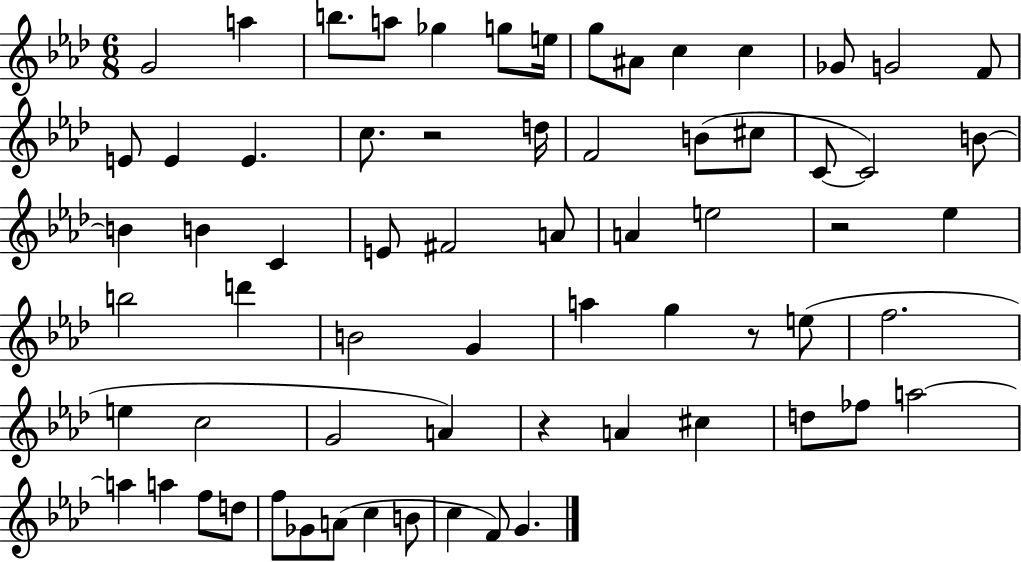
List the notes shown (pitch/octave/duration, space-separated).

G4/h A5/q B5/e. A5/e Gb5/q G5/e E5/s G5/e A#4/e C5/q C5/q Gb4/e G4/h F4/e E4/e E4/q E4/q. C5/e. R/h D5/s F4/h B4/e C#5/e C4/e C4/h B4/e B4/q B4/q C4/q E4/e F#4/h A4/e A4/q E5/h R/h Eb5/q B5/h D6/q B4/h G4/q A5/q G5/q R/e E5/e F5/h. E5/q C5/h G4/h A4/q R/q A4/q C#5/q D5/e Fb5/e A5/h A5/q A5/q F5/e D5/e F5/e Gb4/e A4/e C5/q B4/e C5/q F4/e G4/q.